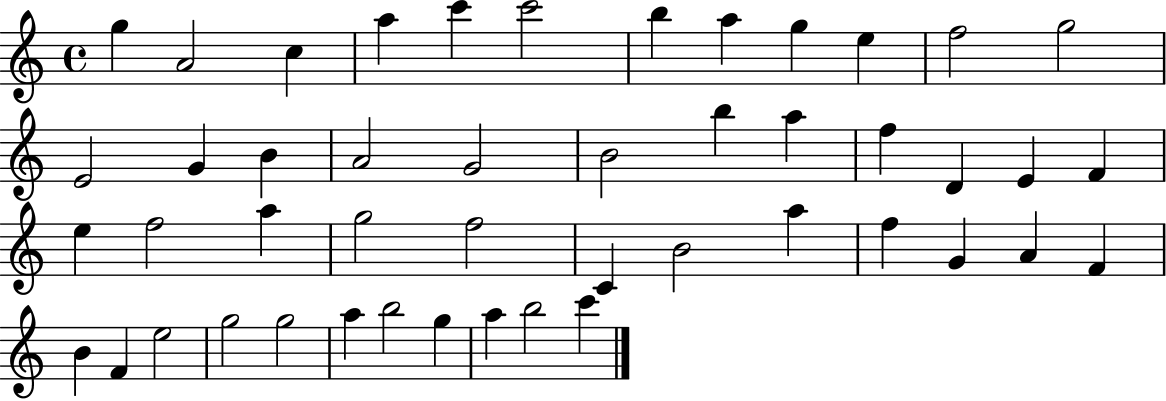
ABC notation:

X:1
T:
M:C
L:1/8
K:C
g2 A4 c2 | a2 c'2 c'4 | b2 a2 g2 e2 | f4 g4 |
E4 G2 B2 | A4 G4 | B4 b2 a2 | f2 D2 E2 F2 |
e2 f4 a2 | g4 f4 | C2 B4 a2 | f2 G2 A2 F2 |
B2 F2 e4 | g4 g4 | a2 b4 g2 | a2 b4 c'2 |]